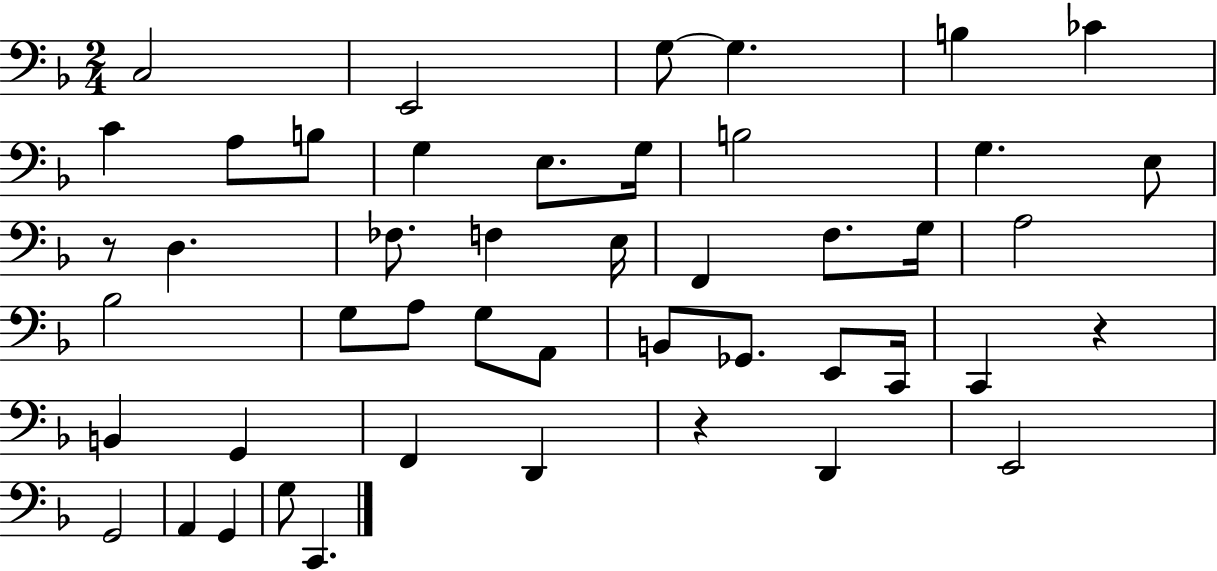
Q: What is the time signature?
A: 2/4